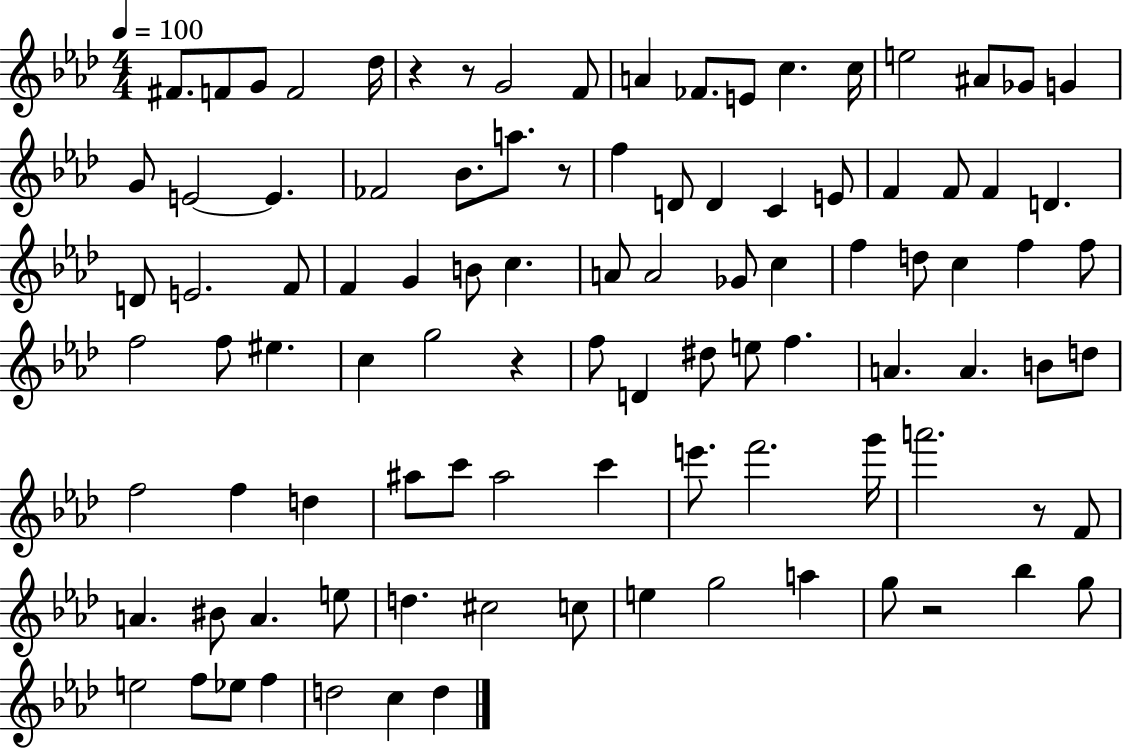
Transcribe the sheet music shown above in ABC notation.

X:1
T:
M:4/4
L:1/8
Q:1/4=100
K:Ab
^F3/2 =F G =F4 d/2 | z2 z G4 F | =A2 _F3/2 =E c3 c/2 | =e4 ^A _G =G2 |
G =E4- =E3 | _F4 B3/2 =a3/2 z | f2 =D =D2 C2 =E | F2 F F2 =D3 |
=D =E6 F | F2 G2 =B c3 | =A =A4 _G c2 | f2 =d c2 f2 f |
f4 f ^e3 | c2 g4 z2 | f =D2 ^d =e f3 | =A3 =A3 =B =d |
f4 f2 =d2 | ^a c' ^a4 c'2 | =e'3/2 f'6 g'/2 | =a'6 z F |
=A3 ^B =A3 =e | =d3 ^c4 =c | =e2 g4 =a2 | g z4 b2 g |
=e4 f _e f2 | =d4 c2 =d2 |]